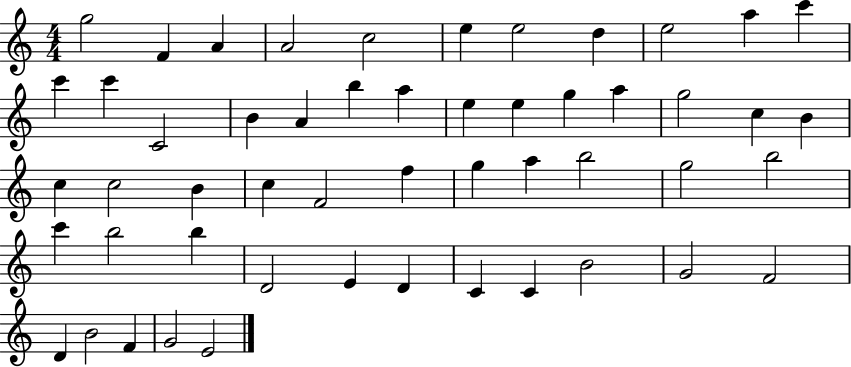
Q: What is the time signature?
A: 4/4